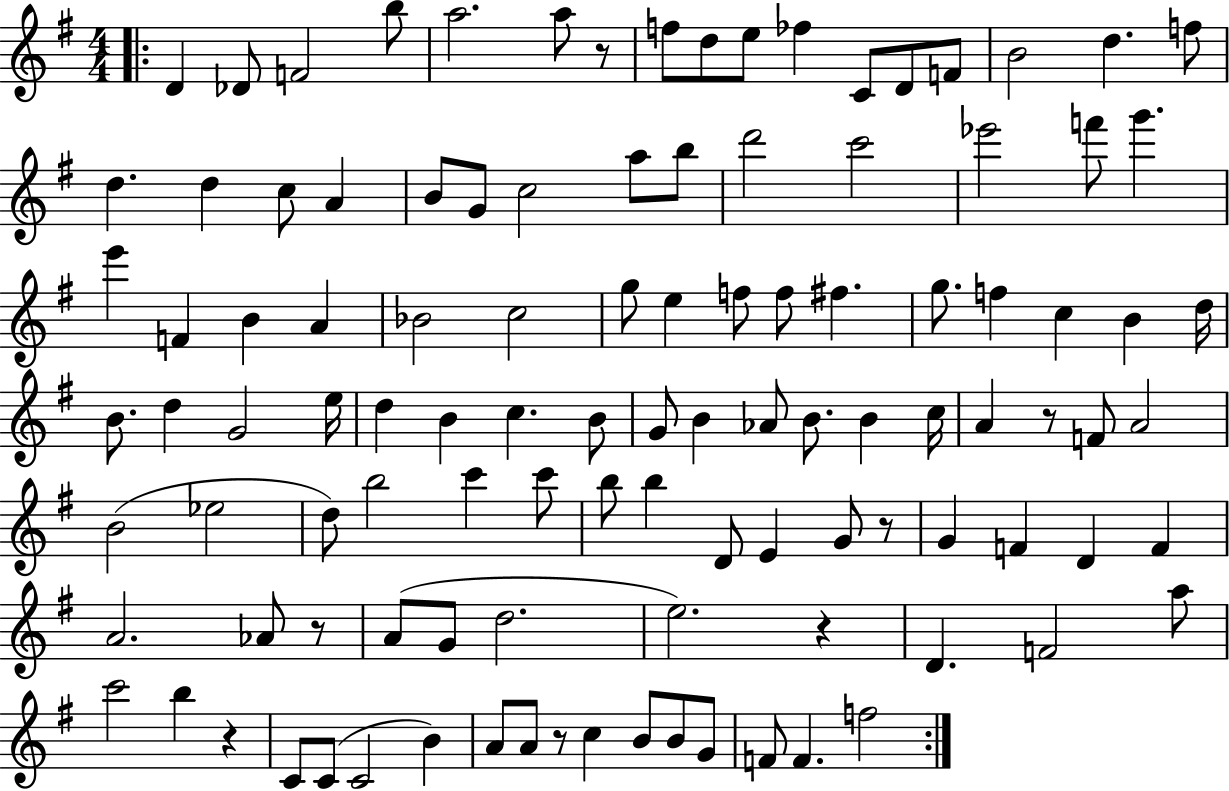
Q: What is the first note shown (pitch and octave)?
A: D4